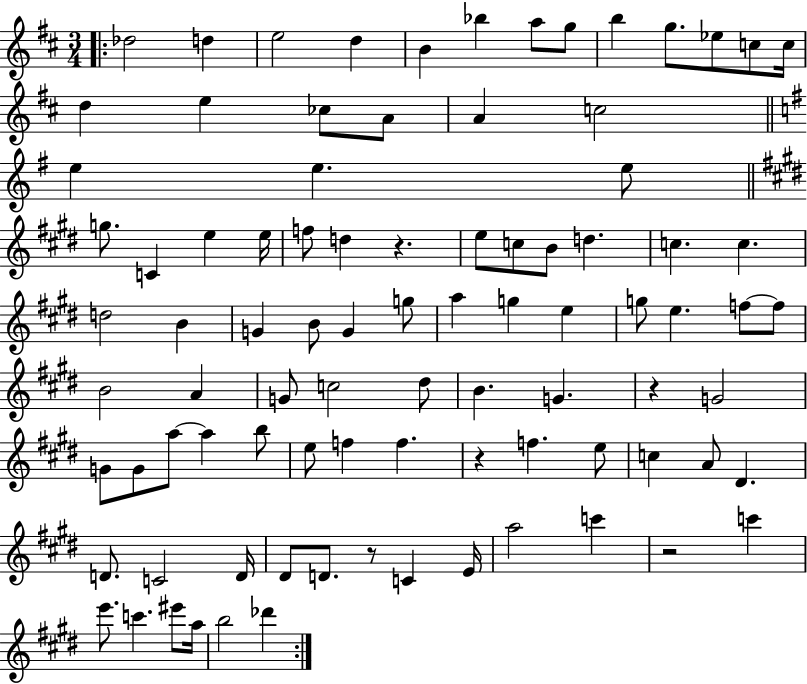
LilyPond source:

{
  \clef treble
  \numericTimeSignature
  \time 3/4
  \key d \major
  \repeat volta 2 { \bar ".|:" des''2 d''4 | e''2 d''4 | b'4 bes''4 a''8 g''8 | b''4 g''8. ees''8 c''8 c''16 | \break d''4 e''4 ces''8 a'8 | a'4 c''2 | \bar "||" \break \key g \major e''4 e''4. e''8 | \bar "||" \break \key e \major g''8. c'4 e''4 e''16 | f''8 d''4 r4. | e''8 c''8 b'8 d''4. | c''4. c''4. | \break d''2 b'4 | g'4 b'8 g'4 g''8 | a''4 g''4 e''4 | g''8 e''4. f''8~ f''8 | \break b'2 a'4 | g'8 c''2 dis''8 | b'4. g'4. | r4 g'2 | \break g'8 g'8 a''8~ a''4 b''8 | e''8 f''4 f''4. | r4 f''4. e''8 | c''4 a'8 dis'4. | \break d'8. c'2 d'16 | dis'8 d'8. r8 c'4 e'16 | a''2 c'''4 | r2 c'''4 | \break e'''8. c'''4. eis'''8 a''16 | b''2 des'''4 | }
}